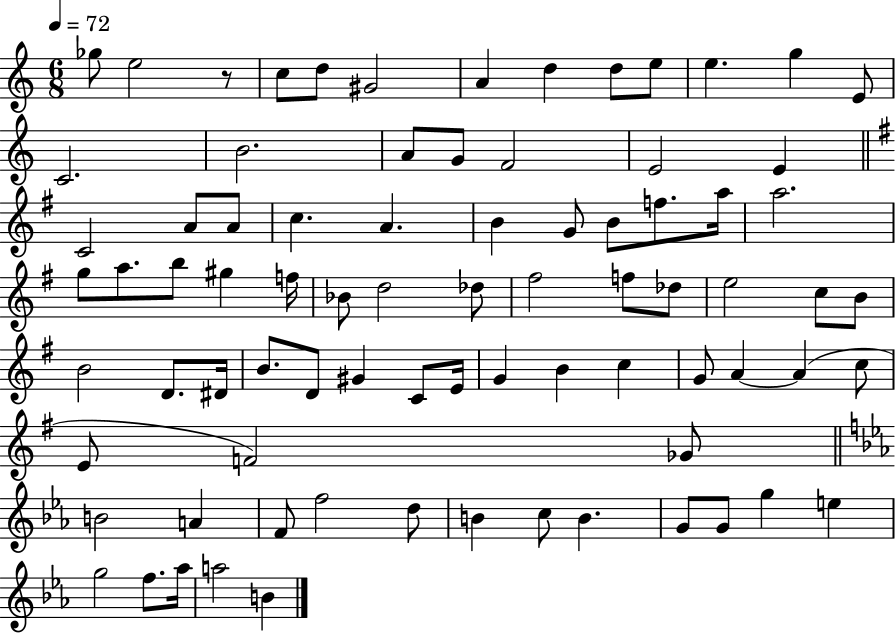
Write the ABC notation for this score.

X:1
T:
M:6/8
L:1/8
Q:1/4=72
K:C
_g e4 z | c d ^G4 | A2 d2 d e | e3 g2 E |
C6 | B6 | A G F4 | E4 E2 ||
K:G
C4 A A | c3 A3 | B2 G B =f3/2 a/2 | a6 |
g a3/2 b ^g2 =f/2 | _B d4 _d | f4 =f _d | e4 c B |
B4 D3/2 ^D/2 | B3/2 D ^G2 C E/2 | G2 B2 c2 | G A2- (A2 c |
E =F4) _G ||
K:Eb
=B4 =A2 | F f4 d | =B2 c =B3 | G G g2 =e2 |
g4 f3/2 a/2 | =a4 =B2 |]